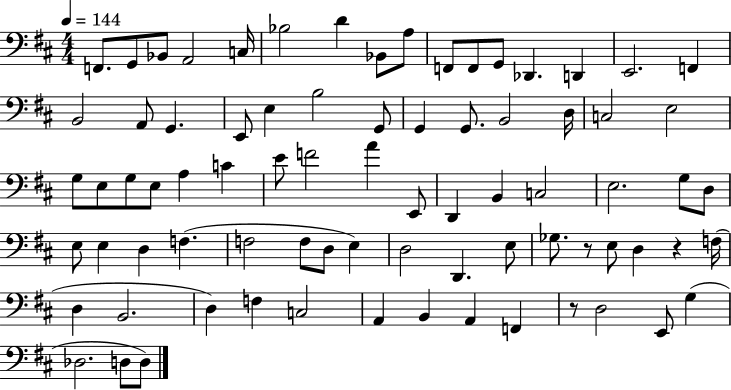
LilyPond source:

{
  \clef bass
  \numericTimeSignature
  \time 4/4
  \key d \major
  \tempo 4 = 144
  f,8. g,8 bes,8 a,2 c16 | bes2 d'4 bes,8 a8 | f,8 f,8 g,8 des,4. d,4 | e,2. f,4 | \break b,2 a,8 g,4. | e,8 e4 b2 g,8 | g,4 g,8. b,2 d16 | c2 e2 | \break g8 e8 g8 e8 a4 c'4 | e'8 f'2 a'4 e,8 | d,4 b,4 c2 | e2. g8 d8 | \break e8 e4 d4 f4.( | f2 f8 d8 e4) | d2 d,4. e8 | ges8. r8 e8 d4 r4 f16( | \break d4 b,2. | d4) f4 c2 | a,4 b,4 a,4 f,4 | r8 d2 e,8 g4( | \break des2. d8 d8) | \bar "|."
}